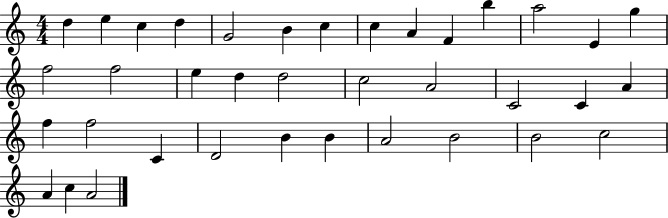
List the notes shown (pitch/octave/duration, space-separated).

D5/q E5/q C5/q D5/q G4/h B4/q C5/q C5/q A4/q F4/q B5/q A5/h E4/q G5/q F5/h F5/h E5/q D5/q D5/h C5/h A4/h C4/h C4/q A4/q F5/q F5/h C4/q D4/h B4/q B4/q A4/h B4/h B4/h C5/h A4/q C5/q A4/h